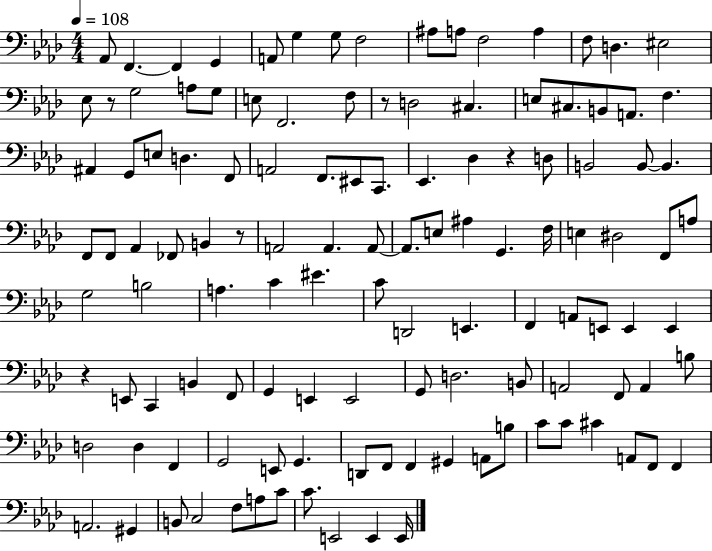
{
  \clef bass
  \numericTimeSignature
  \time 4/4
  \key aes \major
  \tempo 4 = 108
  aes,8 f,4.~ f,4 g,4 | a,8 g4 g8 f2 | ais8 a8 f2 a4 | f8 d4. eis2 | \break ees8 r8 g2 a8 g8 | e8 f,2. f8 | r8 d2 cis4. | e8 cis8. b,8 a,8. f4. | \break ais,4 g,8 e8 d4. f,8 | a,2 f,8. eis,8 c,8. | ees,4. des4 r4 d8 | b,2 b,8~ b,4. | \break f,8 f,8 aes,4 fes,8 b,4 r8 | a,2 a,4. a,8~ | a,8. e8 ais4 g,4. f16 | e4 dis2 f,8 a8 | \break g2 b2 | a4. c'4 eis'4. | c'8 d,2 e,4. | f,4 a,8 e,8 e,4 e,4 | \break r4 e,8 c,4 b,4 f,8 | g,4 e,4 e,2 | g,8 d2. b,8 | a,2 f,8 a,4 b8 | \break d2 d4 f,4 | g,2 e,8 g,4. | d,8 f,8 f,4 gis,4 a,8 b8 | c'8 c'8 cis'4 a,8 f,8 f,4 | \break a,2. gis,4 | b,8 c2 f8 a8 c'8 | c'8. e,2 e,4 e,16 | \bar "|."
}